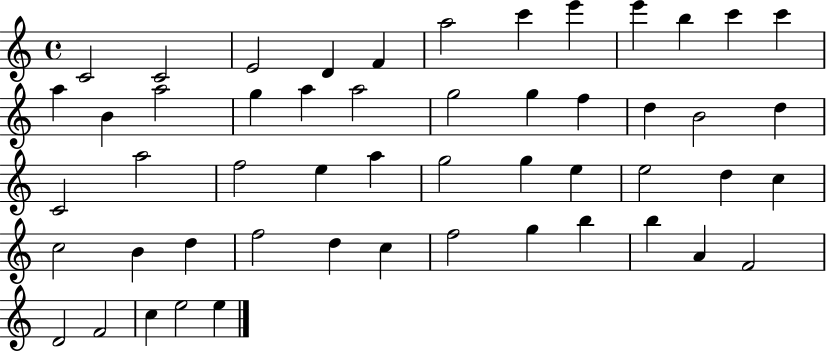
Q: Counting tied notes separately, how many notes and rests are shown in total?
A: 52